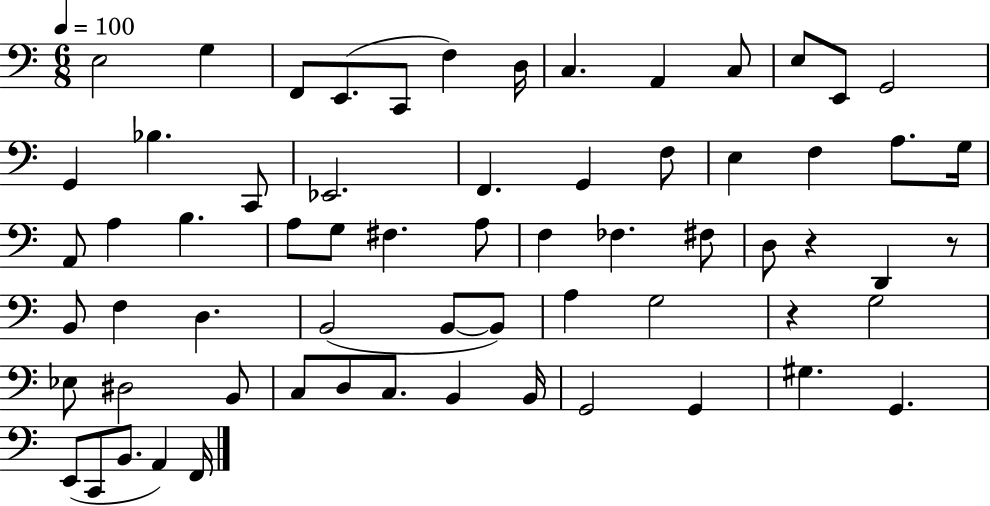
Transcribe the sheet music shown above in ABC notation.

X:1
T:
M:6/8
L:1/8
Q:1/4=100
K:C clef=bass
E,4 G,2 | F,, (E,,3/2 C,, F,2) D,/2 | C,3 A,,2 C, | E, E,, G,,4 |
G,,2 _B,3 C,, | _E,,6 | F,,3 G,,2 F, | E,2 F,2 A,3/2 G,/2 |
A,, A,2 B,3 | A, G, ^F,3 A, | F,2 _F,3 ^F, | D, z2 D,,2 z |
B,, F,2 D,3 | (B,,4 B,,- B,,) | A,2 G,4 | z2 G,4 |
_E, ^D,4 B,, | C, D, C,3/2 B,,2 B,,/2 | G,,4 G,,2 | ^G,3 =G,,3 |
(E,, C,, B,,3/2 A,,2) F,,/2 |]